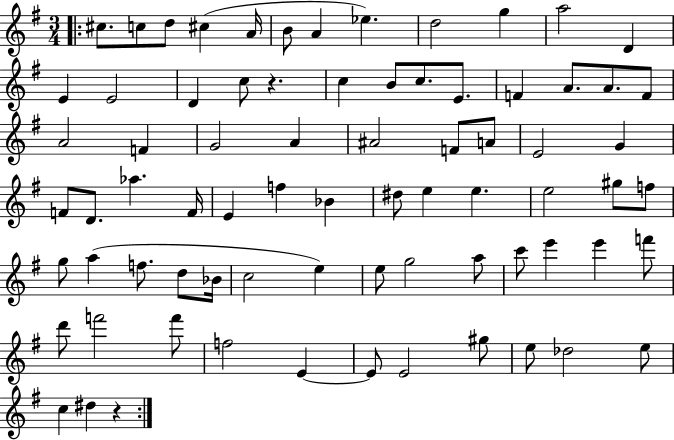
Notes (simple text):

C#5/e. C5/e D5/e C#5/q A4/s B4/e A4/q Eb5/q. D5/h G5/q A5/h D4/q E4/q E4/h D4/q C5/e R/q. C5/q B4/e C5/e. E4/e. F4/q A4/e. A4/e. F4/e A4/h F4/q G4/h A4/q A#4/h F4/e A4/e E4/h G4/q F4/e D4/e. Ab5/q. F4/s E4/q F5/q Bb4/q D#5/e E5/q E5/q. E5/h G#5/e F5/e G5/e A5/q F5/e. D5/e Bb4/s C5/h E5/q E5/e G5/h A5/e C6/e E6/q E6/q F6/e D6/e F6/h F6/e F5/h E4/q E4/e E4/h G#5/e E5/e Db5/h E5/e C5/q D#5/q R/q